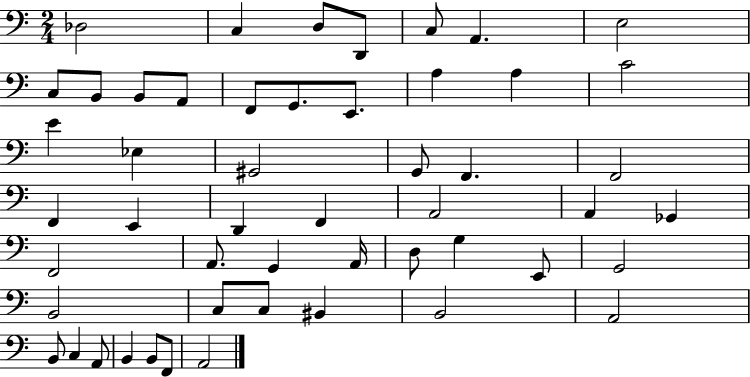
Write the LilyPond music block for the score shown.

{
  \clef bass
  \numericTimeSignature
  \time 2/4
  \key c \major
  des2 | c4 d8 d,8 | c8 a,4. | e2 | \break c8 b,8 b,8 a,8 | f,8 g,8. e,8. | a4 a4 | c'2 | \break e'4 ees4 | gis,2 | g,8 f,4. | f,2 | \break f,4 e,4 | d,4 f,4 | a,2 | a,4 ges,4 | \break f,2 | a,8. g,4 a,16 | d8 g4 e,8 | g,2 | \break b,2 | c8 c8 bis,4 | b,2 | a,2 | \break b,8 c4 a,8 | b,4 b,8 f,8 | a,2 | \bar "|."
}